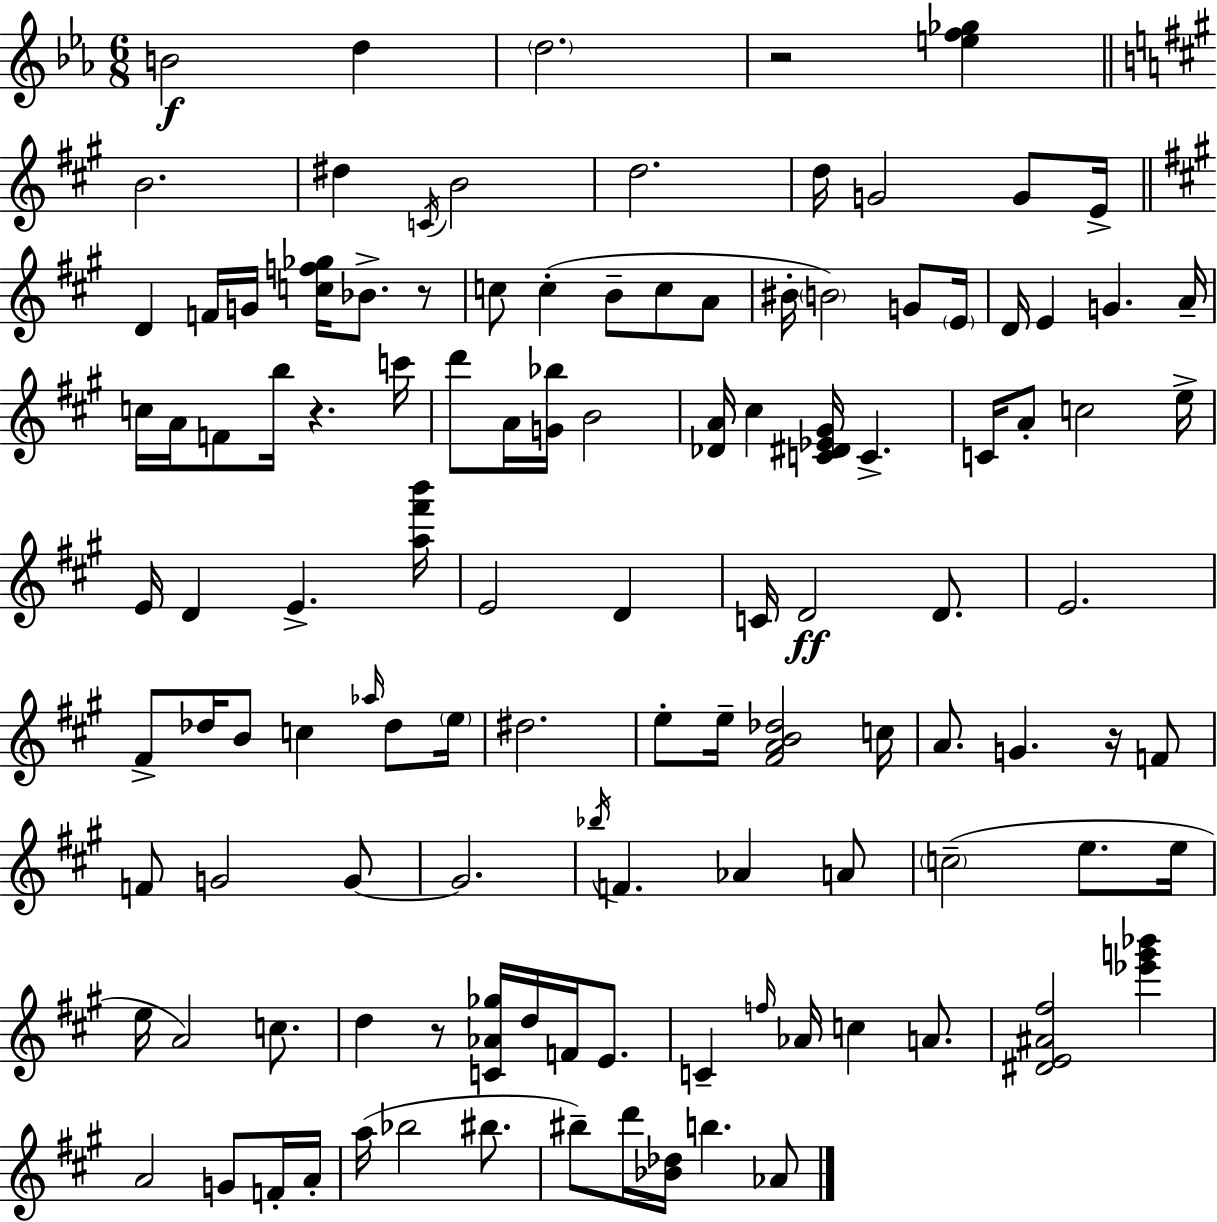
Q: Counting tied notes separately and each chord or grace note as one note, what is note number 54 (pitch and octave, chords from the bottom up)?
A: D4